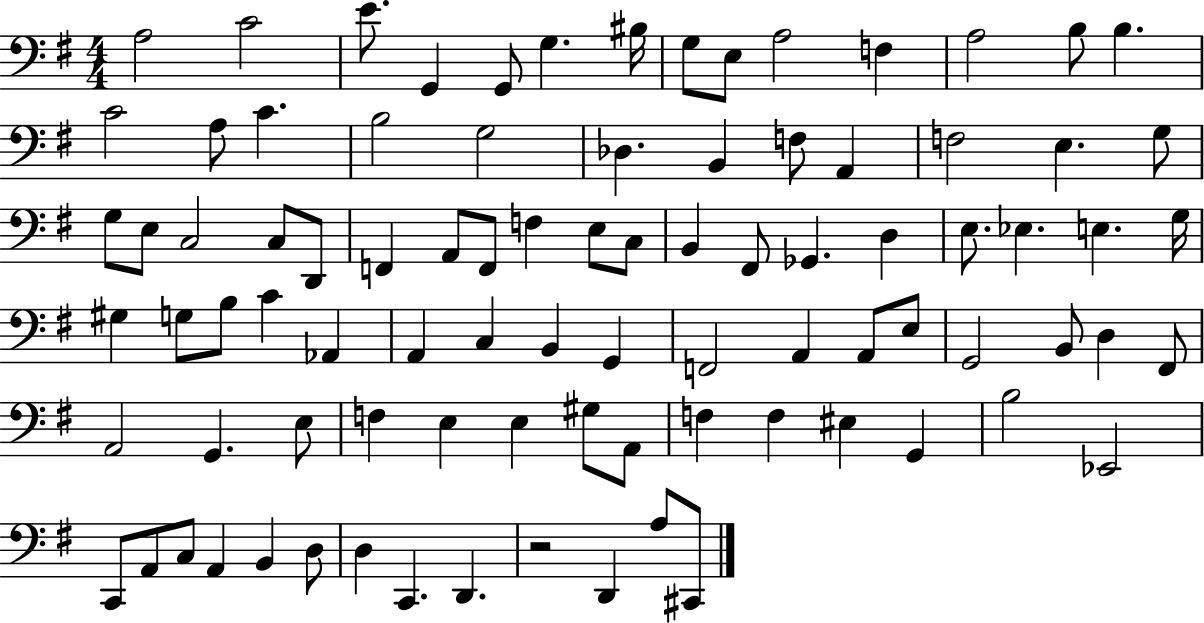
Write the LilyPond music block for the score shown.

{
  \clef bass
  \numericTimeSignature
  \time 4/4
  \key g \major
  a2 c'2 | e'8. g,4 g,8 g4. bis16 | g8 e8 a2 f4 | a2 b8 b4. | \break c'2 a8 c'4. | b2 g2 | des4. b,4 f8 a,4 | f2 e4. g8 | \break g8 e8 c2 c8 d,8 | f,4 a,8 f,8 f4 e8 c8 | b,4 fis,8 ges,4. d4 | e8. ees4. e4. g16 | \break gis4 g8 b8 c'4 aes,4 | a,4 c4 b,4 g,4 | f,2 a,4 a,8 e8 | g,2 b,8 d4 fis,8 | \break a,2 g,4. e8 | f4 e4 e4 gis8 a,8 | f4 f4 eis4 g,4 | b2 ees,2 | \break c,8 a,8 c8 a,4 b,4 d8 | d4 c,4. d,4. | r2 d,4 a8 cis,8 | \bar "|."
}